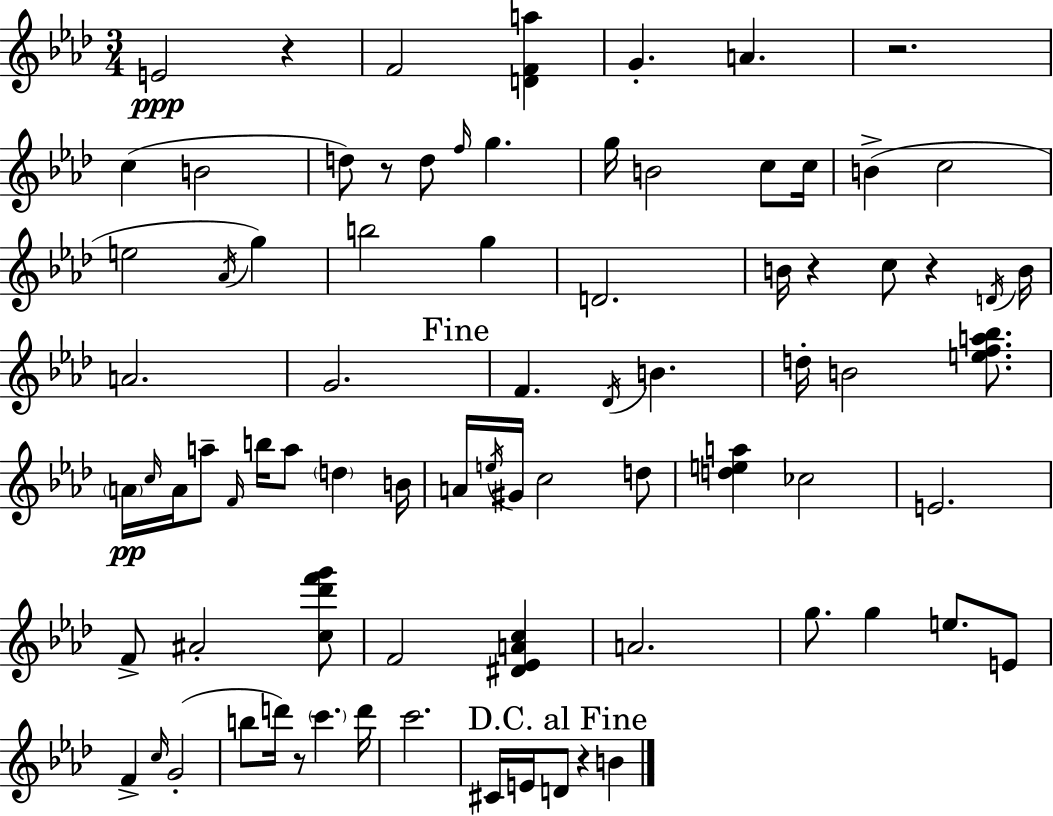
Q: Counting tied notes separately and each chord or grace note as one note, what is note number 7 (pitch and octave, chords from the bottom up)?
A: B4